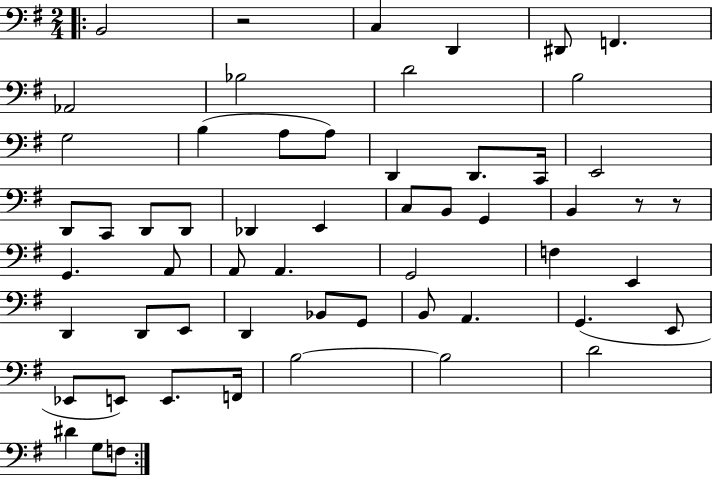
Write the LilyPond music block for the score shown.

{
  \clef bass
  \numericTimeSignature
  \time 2/4
  \key g \major
  \repeat volta 2 { \bar ".|:" b,2 | r2 | c4 d,4 | dis,8 f,4. | \break aes,2 | bes2 | d'2 | b2 | \break g2 | b4( a8 a8) | d,4 d,8. c,16 | e,2 | \break d,8 c,8 d,8 d,8 | des,4 e,4 | c8 b,8 g,4 | b,4 r8 r8 | \break g,4. a,8 | a,8 a,4. | g,2 | f4 e,4 | \break d,4 d,8 e,8 | d,4 bes,8 g,8 | b,8 a,4. | g,4.( e,8 | \break ees,8 e,8) e,8. f,16 | b2~ | b2 | d'2 | \break dis'4 g8 f8 | }
}